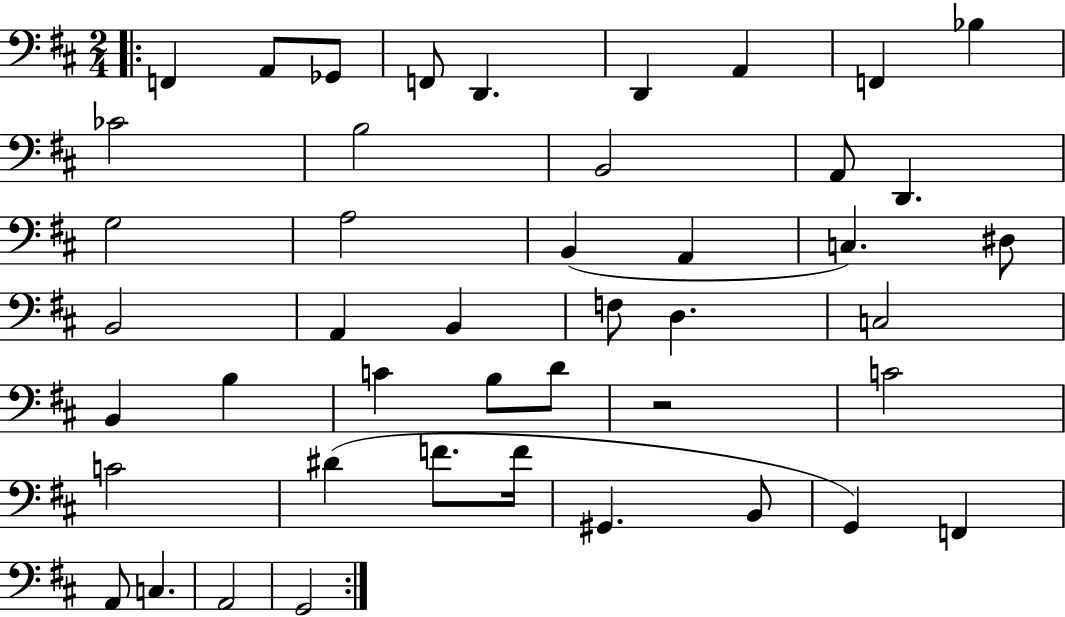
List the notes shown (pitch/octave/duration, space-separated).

F2/q A2/e Gb2/e F2/e D2/q. D2/q A2/q F2/q Bb3/q Cb4/h B3/h B2/h A2/e D2/q. G3/h A3/h B2/q A2/q C3/q. D#3/e B2/h A2/q B2/q F3/e D3/q. C3/h B2/q B3/q C4/q B3/e D4/e R/h C4/h C4/h D#4/q F4/e. F4/s G#2/q. B2/e G2/q F2/q A2/e C3/q. A2/h G2/h